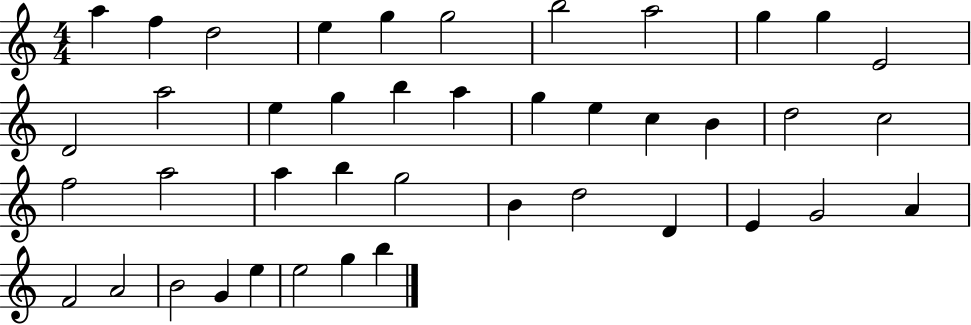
{
  \clef treble
  \numericTimeSignature
  \time 4/4
  \key c \major
  a''4 f''4 d''2 | e''4 g''4 g''2 | b''2 a''2 | g''4 g''4 e'2 | \break d'2 a''2 | e''4 g''4 b''4 a''4 | g''4 e''4 c''4 b'4 | d''2 c''2 | \break f''2 a''2 | a''4 b''4 g''2 | b'4 d''2 d'4 | e'4 g'2 a'4 | \break f'2 a'2 | b'2 g'4 e''4 | e''2 g''4 b''4 | \bar "|."
}